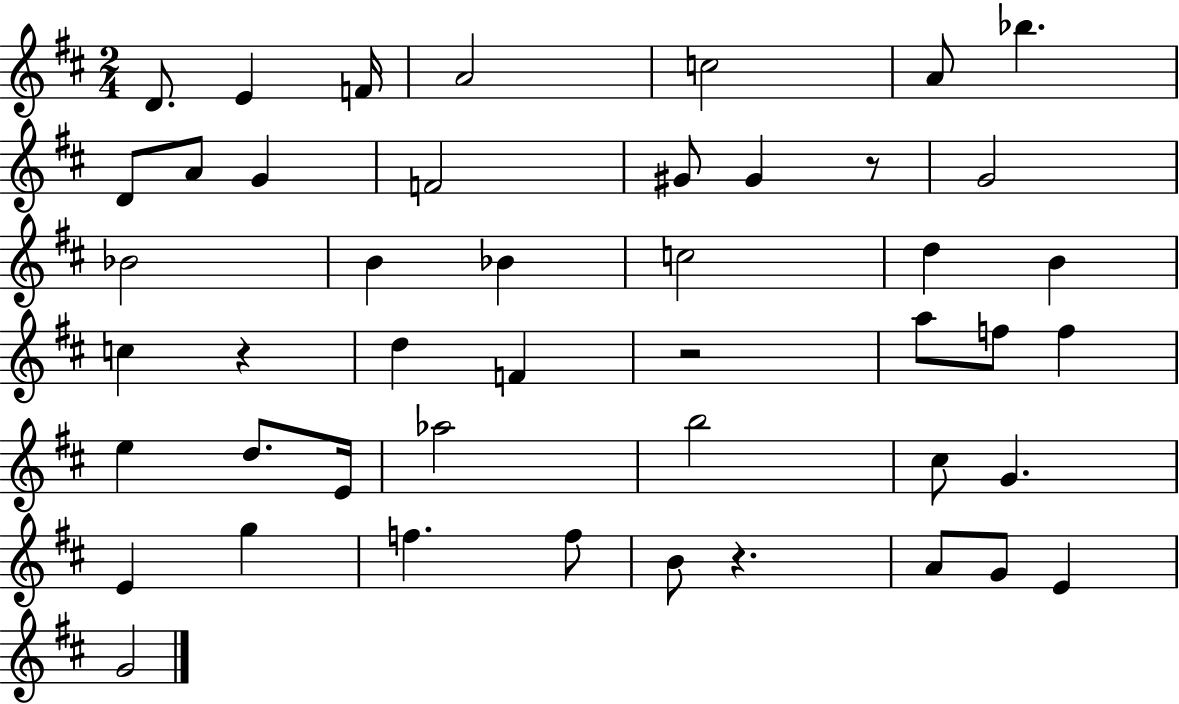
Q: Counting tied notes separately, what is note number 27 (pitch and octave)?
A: E5